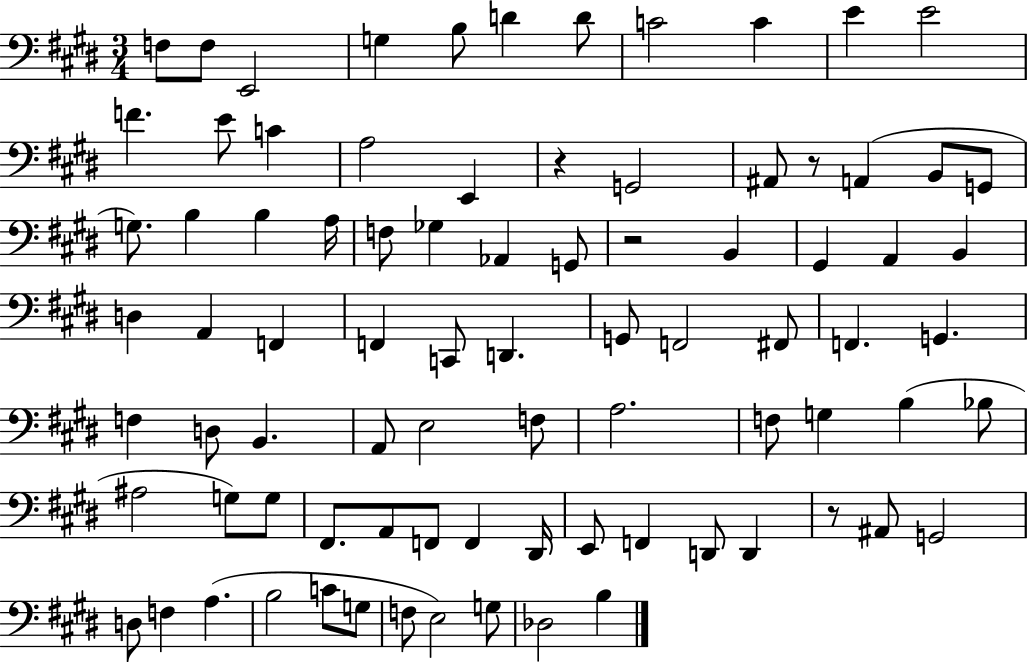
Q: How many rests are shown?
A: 4